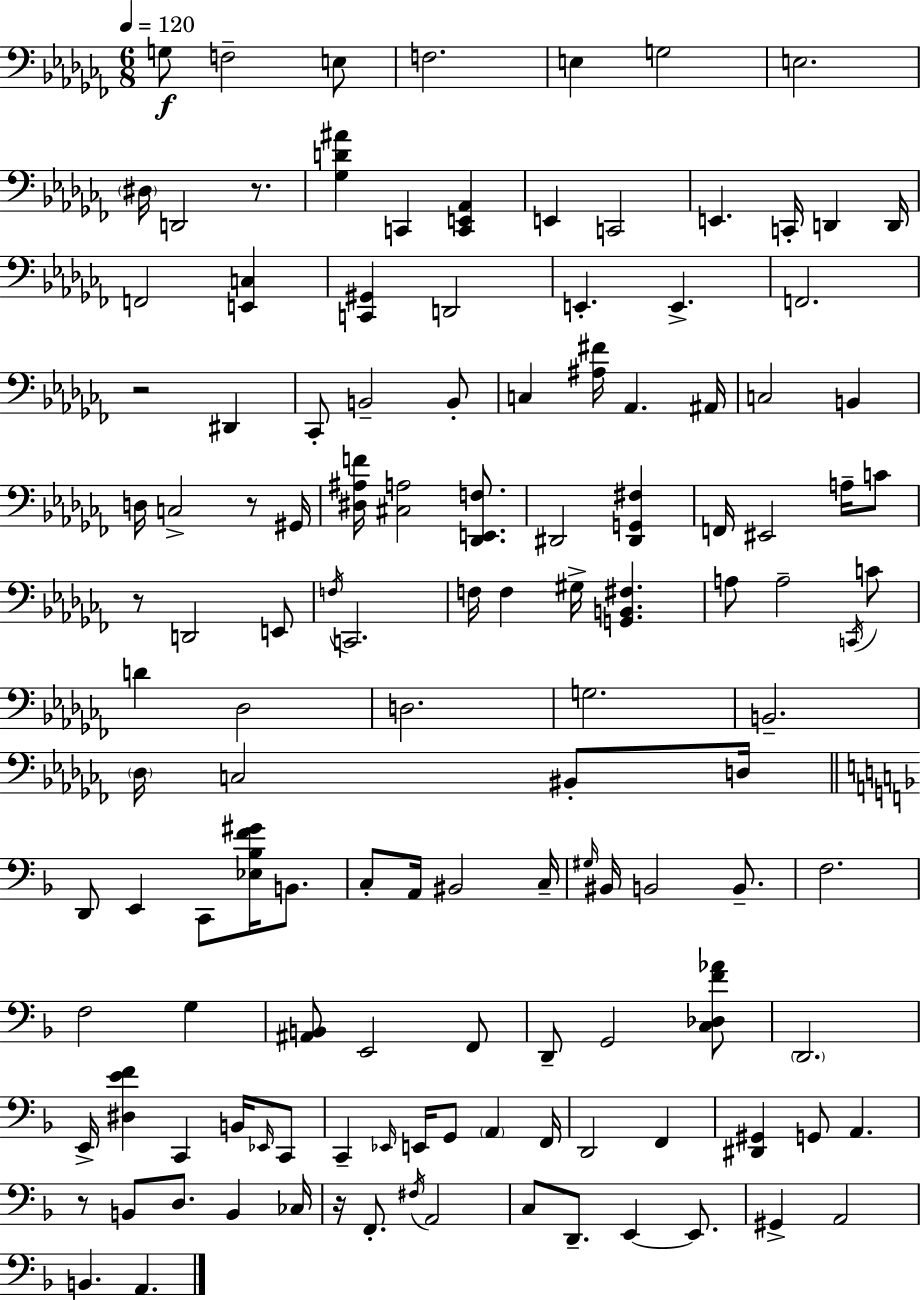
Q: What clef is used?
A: bass